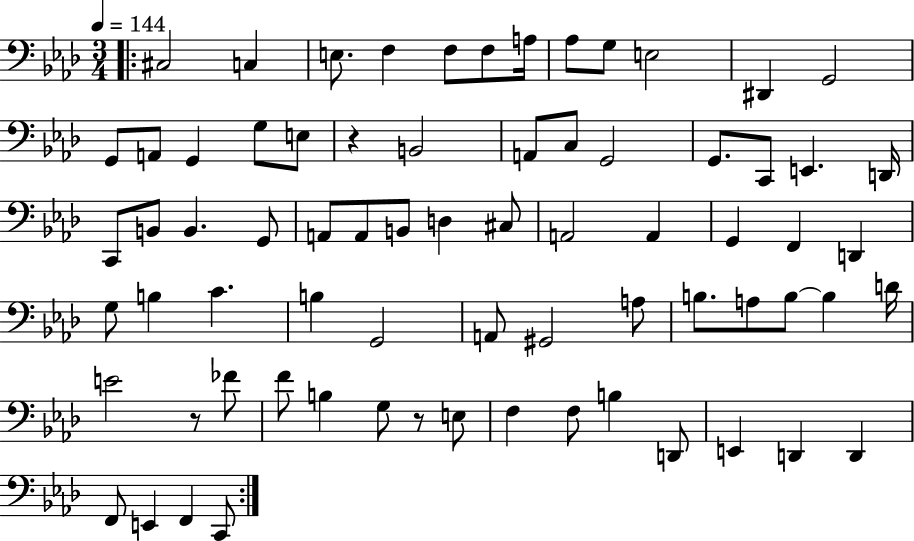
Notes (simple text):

C#3/h C3/q E3/e. F3/q F3/e F3/e A3/s Ab3/e G3/e E3/h D#2/q G2/h G2/e A2/e G2/q G3/e E3/e R/q B2/h A2/e C3/e G2/h G2/e. C2/e E2/q. D2/s C2/e B2/e B2/q. G2/e A2/e A2/e B2/e D3/q C#3/e A2/h A2/q G2/q F2/q D2/q G3/e B3/q C4/q. B3/q G2/h A2/e G#2/h A3/e B3/e. A3/e B3/e B3/q D4/s E4/h R/e Fb4/e F4/e B3/q G3/e R/e E3/e F3/q F3/e B3/q D2/e E2/q D2/q D2/q F2/e E2/q F2/q C2/e